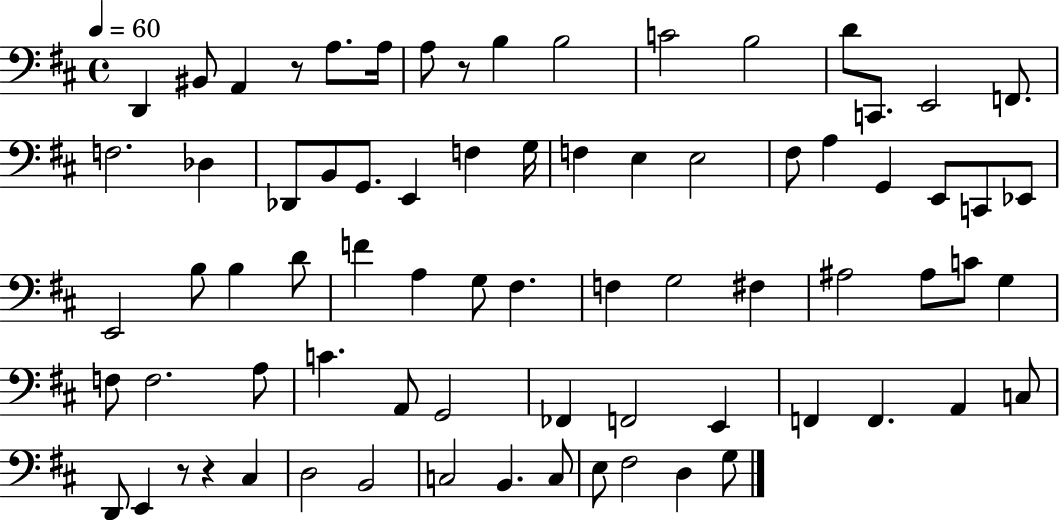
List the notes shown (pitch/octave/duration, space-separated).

D2/q B#2/e A2/q R/e A3/e. A3/s A3/e R/e B3/q B3/h C4/h B3/h D4/e C2/e. E2/h F2/e. F3/h. Db3/q Db2/e B2/e G2/e. E2/q F3/q G3/s F3/q E3/q E3/h F#3/e A3/q G2/q E2/e C2/e Eb2/e E2/h B3/e B3/q D4/e F4/q A3/q G3/e F#3/q. F3/q G3/h F#3/q A#3/h A#3/e C4/e G3/q F3/e F3/h. A3/e C4/q. A2/e G2/h Fb2/q F2/h E2/q F2/q F2/q. A2/q C3/e D2/e E2/q R/e R/q C#3/q D3/h B2/h C3/h B2/q. C3/e E3/e F#3/h D3/q G3/e